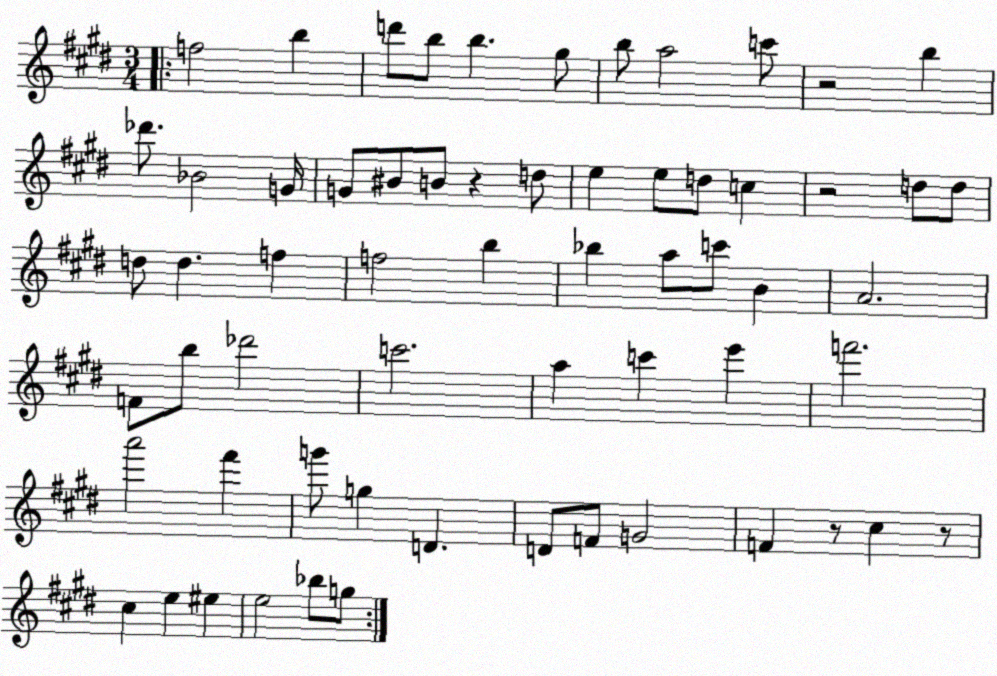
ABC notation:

X:1
T:
M:3/4
L:1/8
K:E
|: =f4 b2 | =d' b b3 g | b a4 =c' | z4 b2 |
_d'3/2 _B4 =G/2 | =G ^B =B z2 =d | e2 e =d =c2 | z4 =d =d |
=d =d3 =f2 | =f4 b2 | _b2 a =c' =B2 | A6 |
=F b _d'4 | =c'6 | a2 =c'2 e'2 | =f'6 |
a'4 f'2 | =g' =g2 =D3 | =D =F =G4 | =F2 z c2 z |
c2 e2 ^e2 | e4 _b =g :|